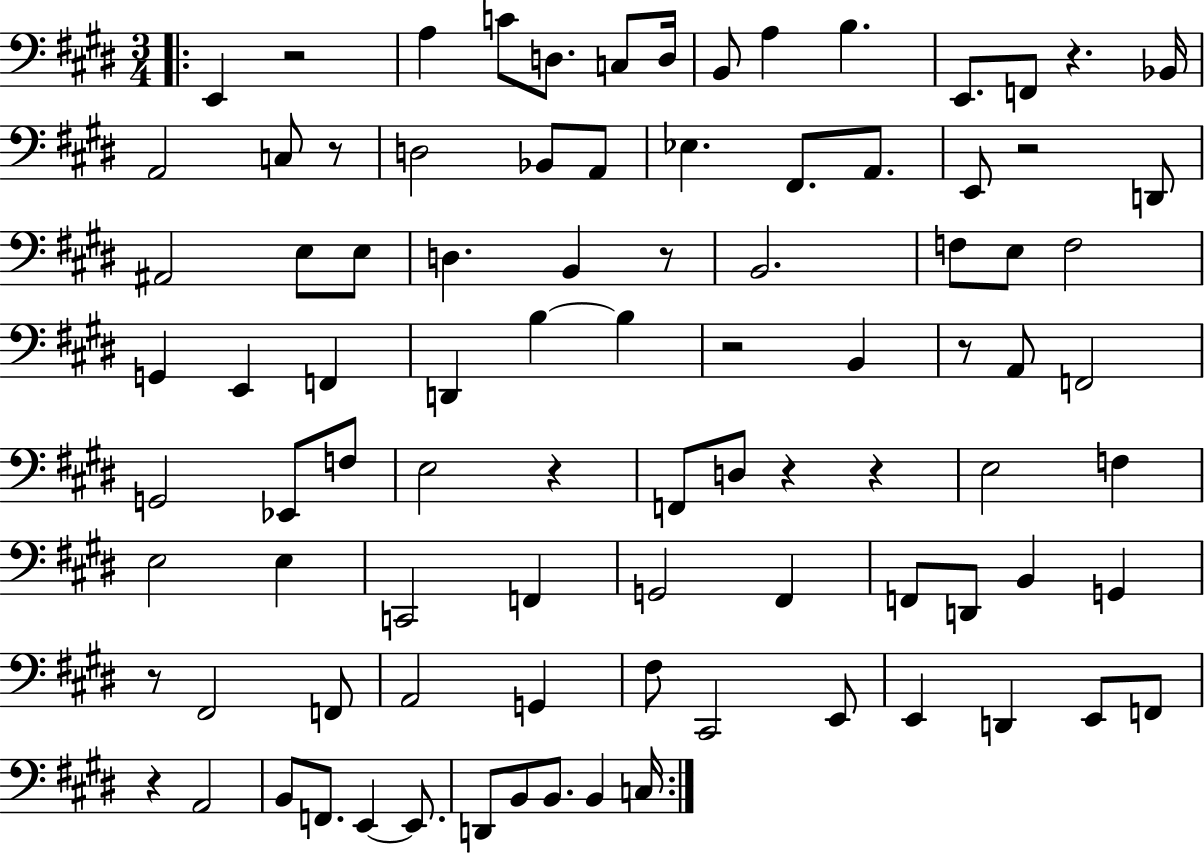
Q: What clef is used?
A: bass